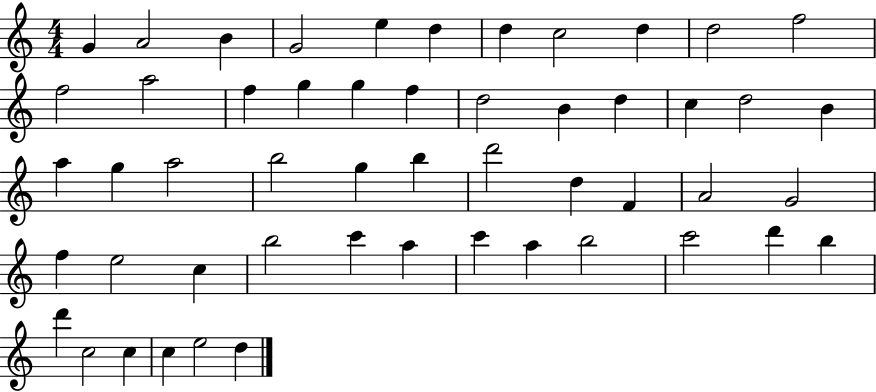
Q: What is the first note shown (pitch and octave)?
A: G4